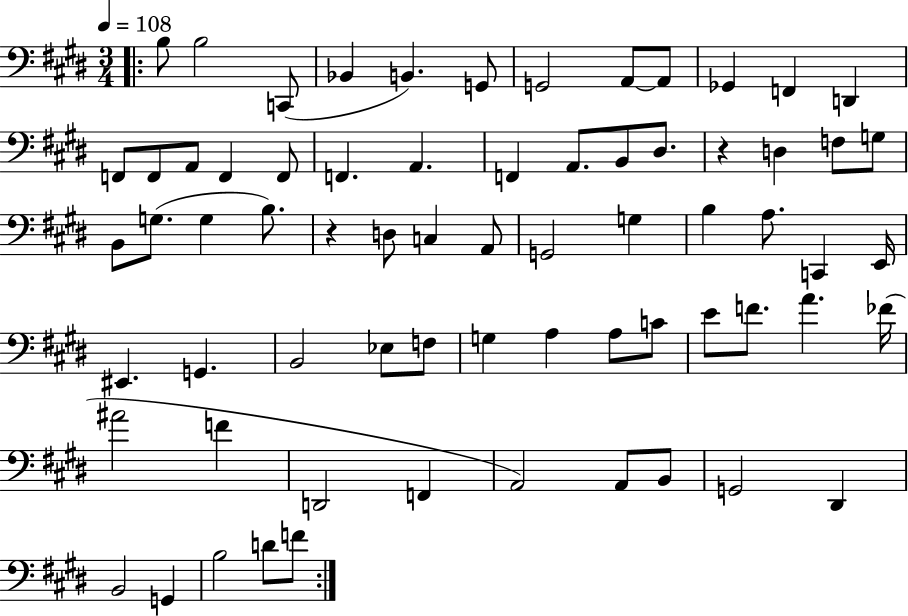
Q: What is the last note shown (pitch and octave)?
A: F4